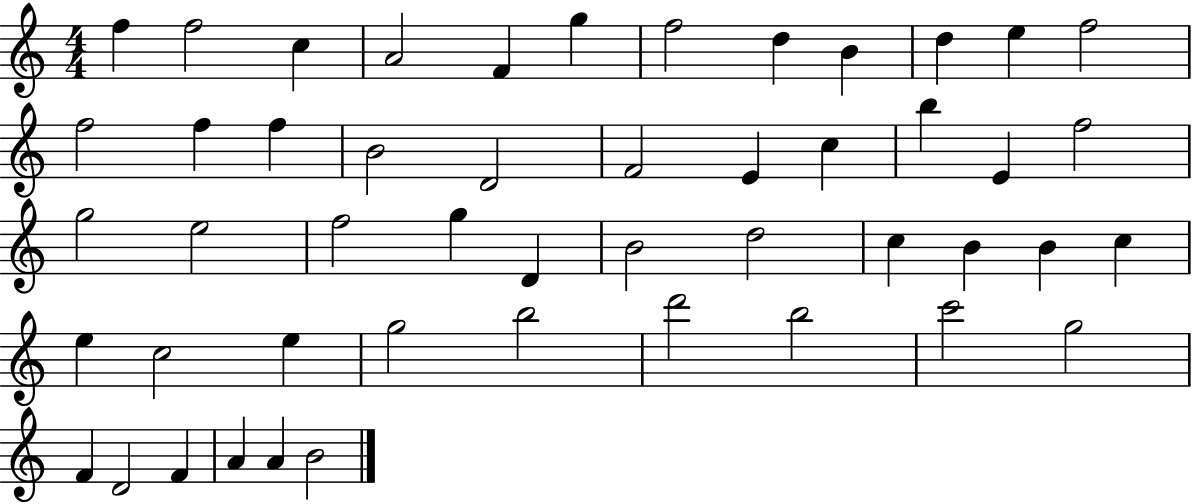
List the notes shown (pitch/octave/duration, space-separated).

F5/q F5/h C5/q A4/h F4/q G5/q F5/h D5/q B4/q D5/q E5/q F5/h F5/h F5/q F5/q B4/h D4/h F4/h E4/q C5/q B5/q E4/q F5/h G5/h E5/h F5/h G5/q D4/q B4/h D5/h C5/q B4/q B4/q C5/q E5/q C5/h E5/q G5/h B5/h D6/h B5/h C6/h G5/h F4/q D4/h F4/q A4/q A4/q B4/h